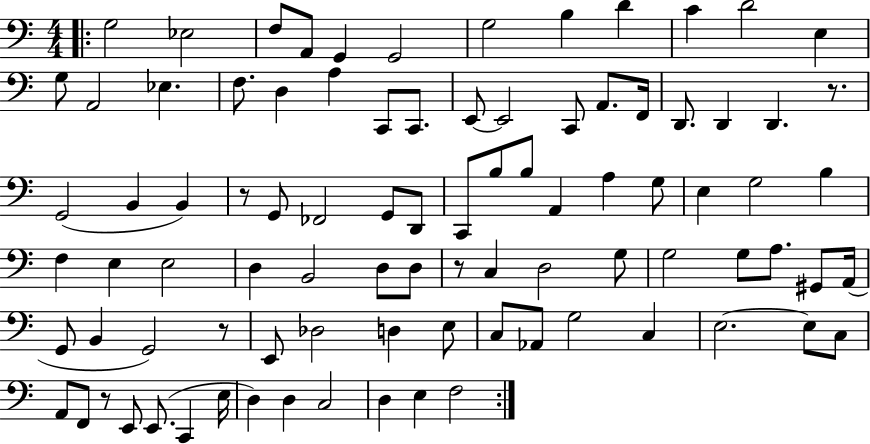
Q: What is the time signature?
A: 4/4